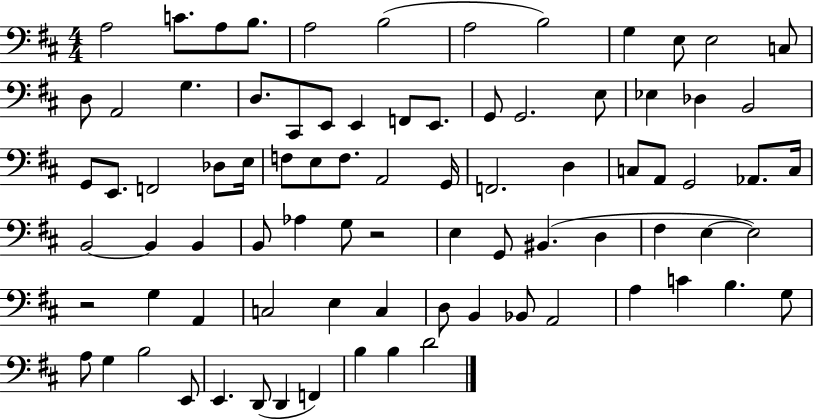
X:1
T:
M:4/4
L:1/8
K:D clef=bass
A,4 =C3/2 A, B,3/2 | A,4 (B,4 | A,4 B,4) | G,2 E, E,4 =C, |
D, A,,4 G,3 | D,3/2 C,, E,, E,,2 =F,, E,,3/2 | G,, G,,6 E, | _E,2 _D,2 B,,4 |
G,, E,,3/2 =F,,4 _D, E,/2 | =F, E, =F,3/2 A,,4 G,,/2 | =F,,6 D,2 | =C, A,, G,,4 _A,,3/2 =C,/2 |
B,,4- B,,2 B,,2 | B,, _A,2 G, z4 | E,2 G,, (^B,,3 D,2 | F,2 E,2- E,4) |
z4 G,2 A,,2 | =C,4 E,2 =C,2 | D, B,,2 _B,, A,,4 | A,2 =C2 B,3 G, |
A, G,2 B,4 E,, | E,,3 (D,, D,,2 =F,,2) | B,2 B,2 D4 |]